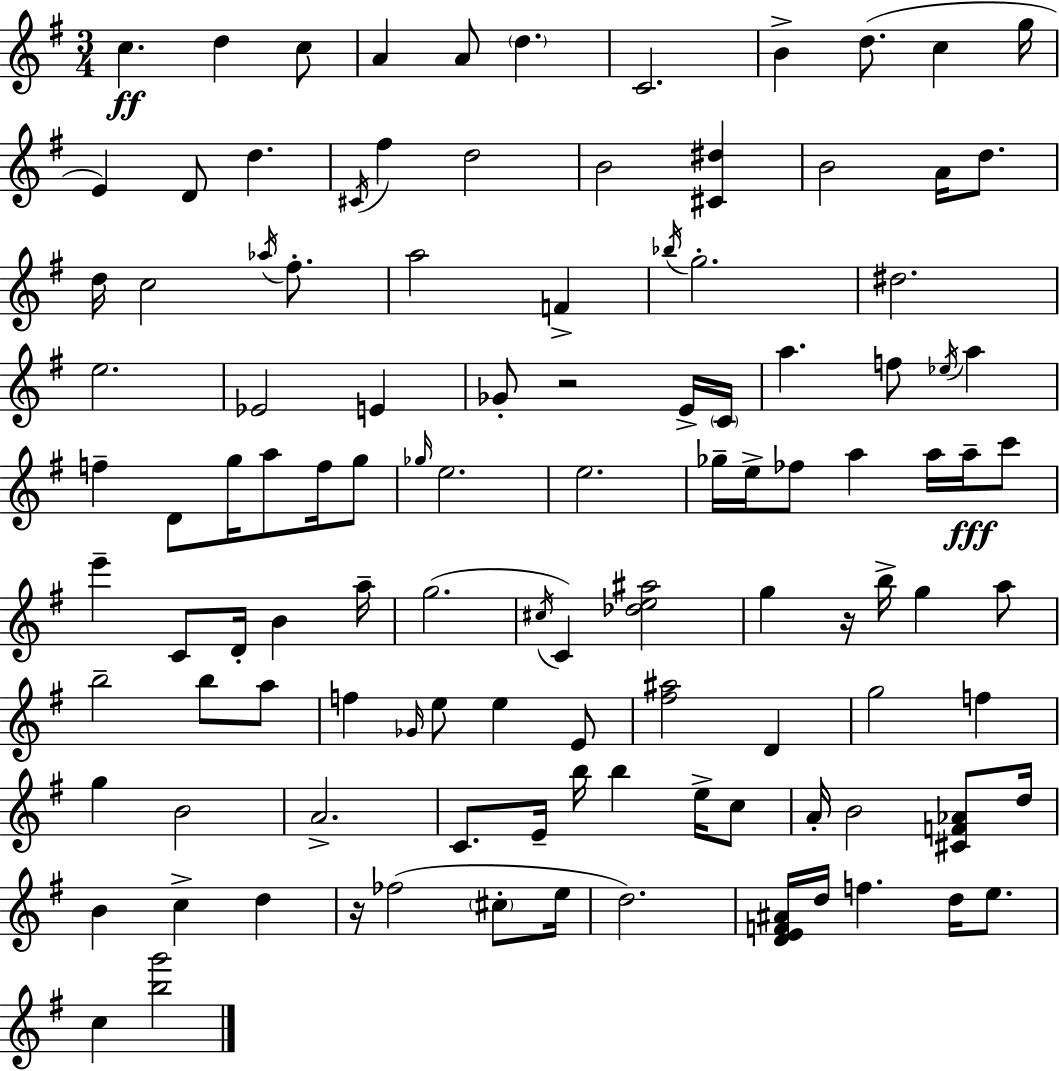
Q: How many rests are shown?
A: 3